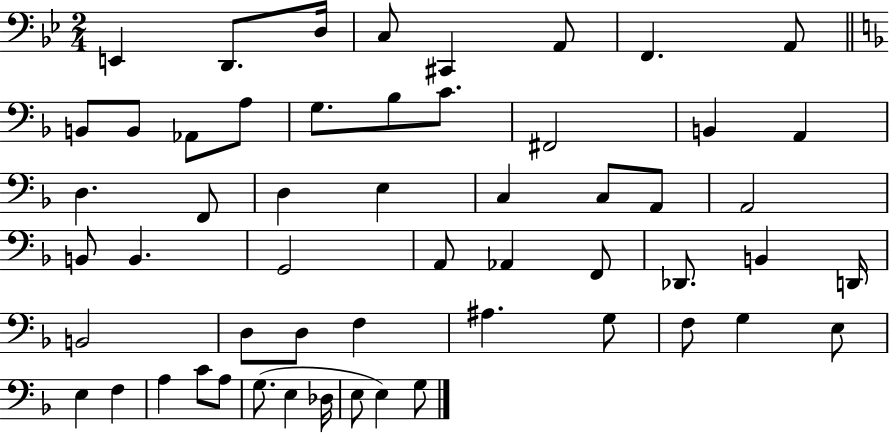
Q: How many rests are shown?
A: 0